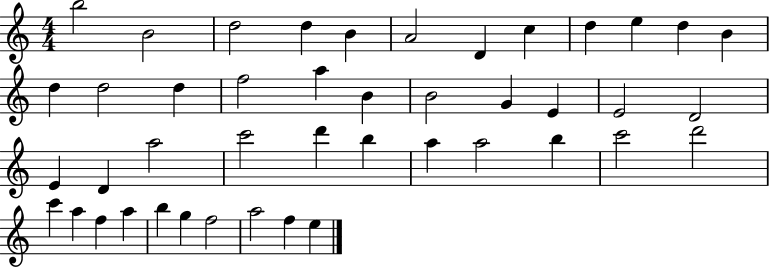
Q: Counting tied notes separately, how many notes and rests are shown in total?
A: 44